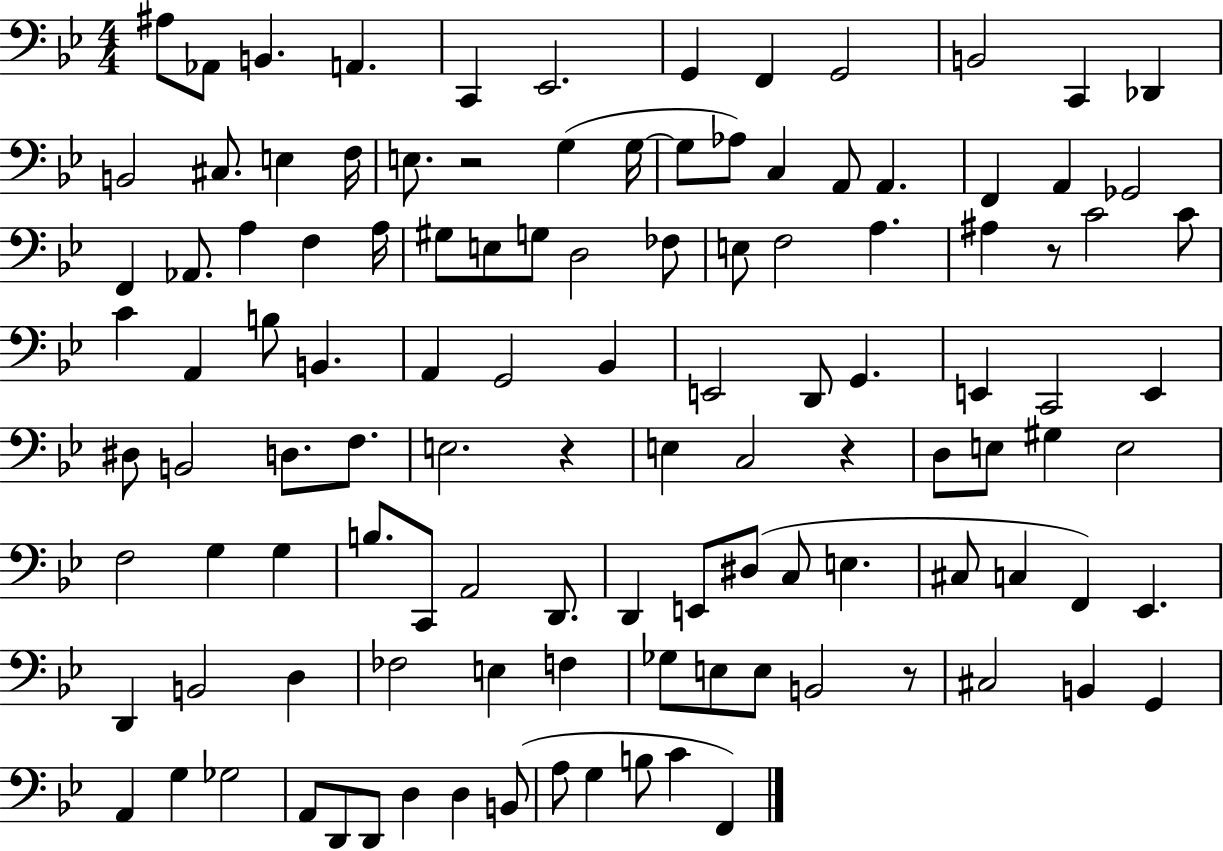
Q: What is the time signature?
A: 4/4